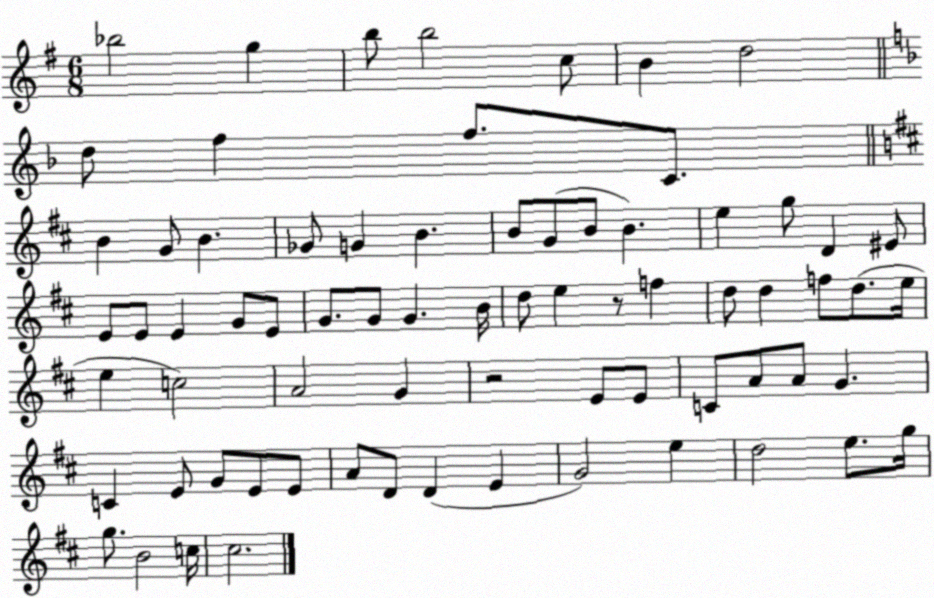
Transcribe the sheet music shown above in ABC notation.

X:1
T:
M:6/8
L:1/8
K:G
_b4 g2 | b b4 c | B2 d4 ||
K:F
d f2 f3/2 C3/2 ||
K:D
B2 G B3 | _G =G2 B3 | B (G B B3) | e2 g D2 ^E |
E E E2 G E | G3/2 G G3 B/2 | d e2 z =f2 | d d2 =f (d3/2 e/2 |
e2 =c4) | A4 G2 | z4 E E | =C A A G3 |
=C2 E G E E | A D (D2 E2 | G4) e2 | d4 e3/2 g/2 |
g3/2 B4 =c/2 | c6 |]